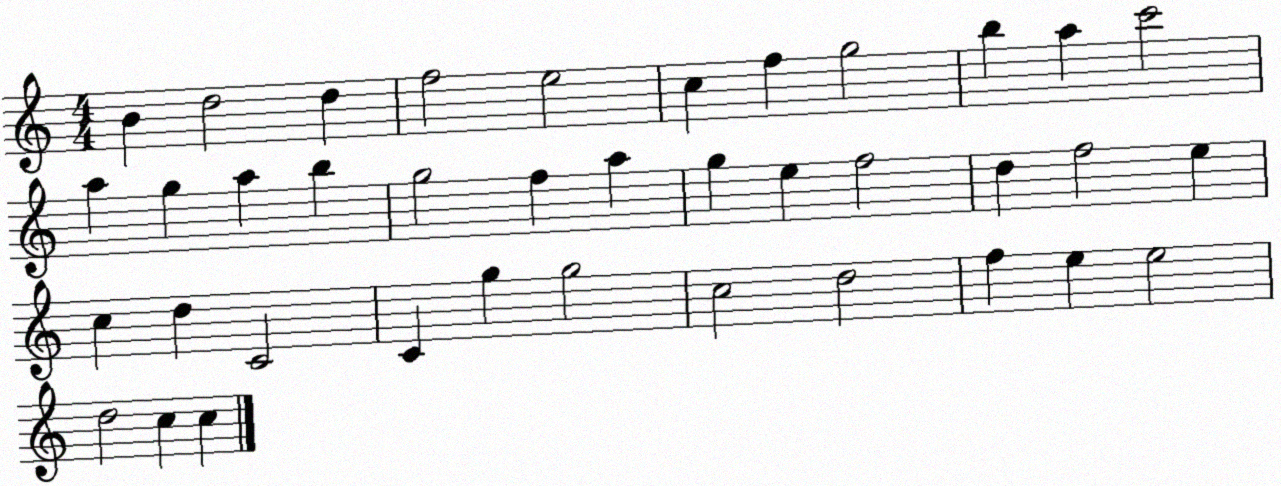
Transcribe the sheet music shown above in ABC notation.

X:1
T:
M:4/4
L:1/8
K:C
B2 d4 d2 | f4 e4 | c2 f2 g4 | b2 a2 c'4 |
a2 g2 a2 b2 | g4 f2 a2 | g2 e2 f4 | d2 f4 e2 |
c2 d2 C4 | C2 g2 g4 | c4 d4 | f2 e2 e4 |
d4 c2 c2 |]